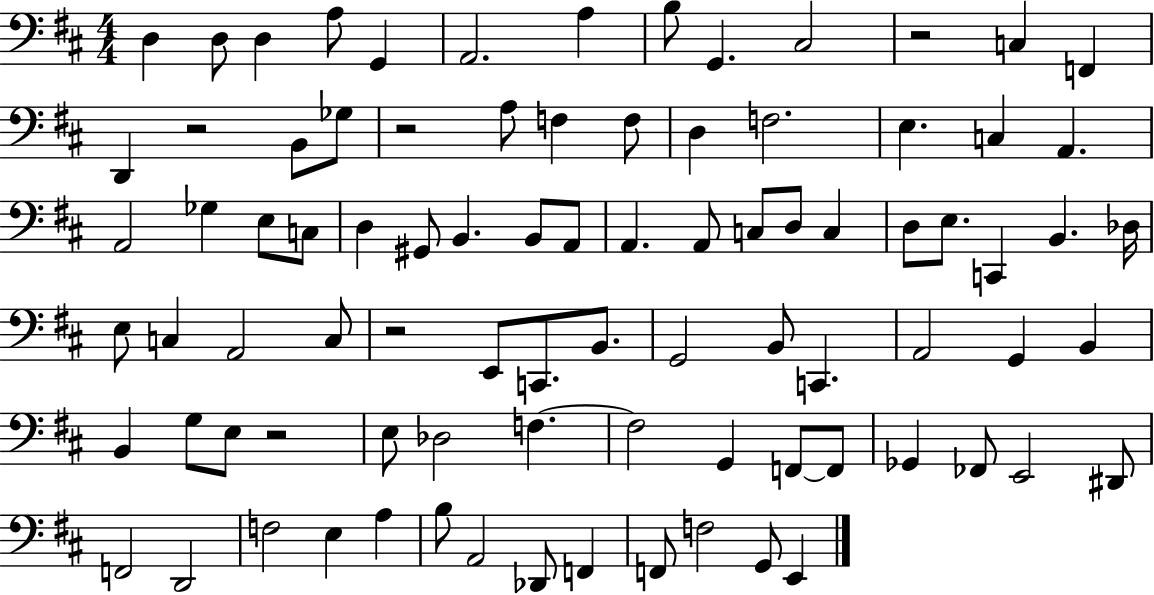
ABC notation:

X:1
T:
M:4/4
L:1/8
K:D clef=bass
D,2 D, D,2 A, G,,2 | A,,6 A,2 | B, G,,3 C,4 | z4 =C,2 =F,,2 |
D,,2 z4 B,, _G, | z4 A, =F,2 =F, | D,2 =F,6 | E,3 =C,2 A,,3 |
A,,4 _G,2 E, =C, | D,2 ^G,, B,,3 B,, A,, | A,,3 A,, =C, D, =C,2 | D, E,3/2 =C,,2 B,,3 _D,/2 |
E, =C,2 A,,4 =C, | z4 E,, =C,,3/2 B,,3/2 | G,,4 B,, =C,,3 | A,,4 G,,2 B,,2 |
B,,2 G, E, z4 | E, _D,4 =F,3- | =F,4 G,,2 =F,,- =F,, | _G,,2 _F,, E,,4 ^D,, |
=F,,4 D,,4 | =F,4 E,2 A,2 | B, A,,4 _D,, =F,,2 | =F,, =F,4 G,, E,,2 |]